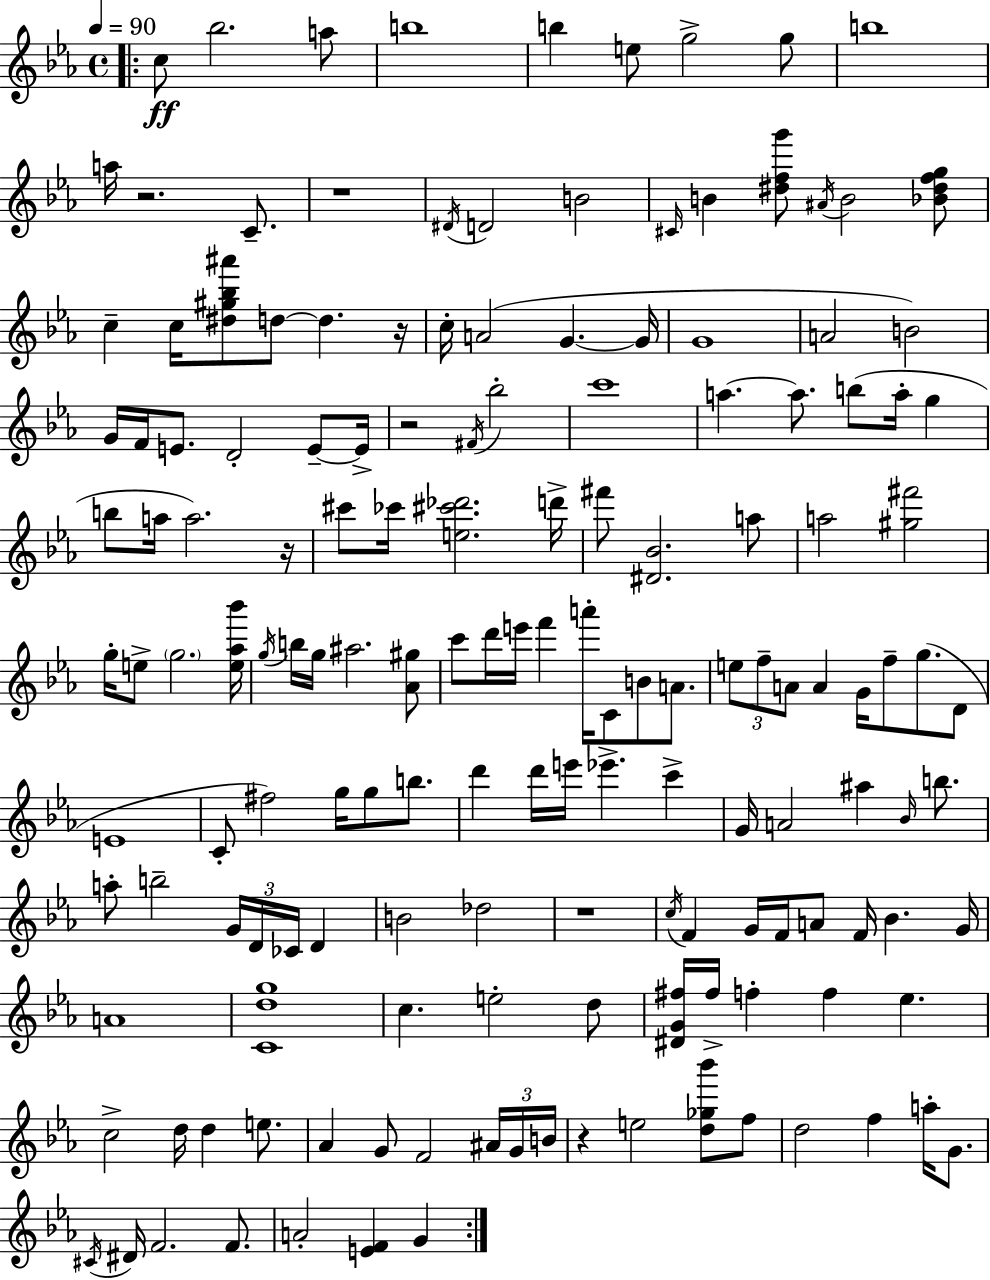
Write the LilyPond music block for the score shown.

{
  \clef treble
  \time 4/4
  \defaultTimeSignature
  \key c \minor
  \tempo 4 = 90
  \repeat volta 2 { \bar ".|:" c''8\ff bes''2. a''8 | b''1 | b''4 e''8 g''2-> g''8 | b''1 | \break a''16 r2. c'8.-- | r1 | \acciaccatura { dis'16 } d'2 b'2 | \grace { cis'16 } b'4 <dis'' f'' g'''>8 \acciaccatura { ais'16 } b'2 <bes' dis'' f'' g''>8 | \break c''4-- c''16 <dis'' gis'' bes'' ais'''>8 d''8~ d''4. r16 | c''16-. a'2( g'4.~ g'16 | g'1 | a'2 b'2) | \break g'16 f'16 e'8. d'2-. e'8--~ e'16-> | r2 \acciaccatura { fis'16 } bes''2-. | c'''1 | a''4.~ a''8. b''8( a''16-. g''4 | \break b''8 a''16 a''2.) r16 | cis'''8 ces'''16 <e'' cis''' des'''>2. d'''16-> | fis'''8 <dis' bes'>2. a''8 | a''2 <gis'' fis'''>2 | \break g''16-. e''8-> \parenthesize g''2. <e'' aes'' bes'''>16 | \acciaccatura { g''16 } b''16 g''16 ais''2. <aes' gis''>8 | c'''8 d'''16 e'''16 f'''4 a'''16-. c'8 b'8 a'8. | \tuplet 3/2 { e''8 f''8-- a'8 } a'4 g'16 f''8-- g''8.( d'8 | \break e'1 | c'8-. fis''2) g''16 g''8 b''8. | d'''4 d'''16 e'''16 ees'''4.-> c'''4-> | g'16 a'2 ais''4 \grace { bes'16 } b''8. | \break a''8-. b''2-- \tuplet 3/2 { g'16 d'16 ces'16 } d'4 | b'2 des''2 | r1 | \acciaccatura { c''16 } f'4 g'16 f'16 a'8 f'16 bes'4. g'16 | \break a'1 | <c' d'' g''>1 | c''4. e''2-. d''8 | <dis' g' fis''>16 fis''16-> f''4-. f''4 ees''4. | \break c''2-> d''16 d''4 e''8. | aes'4 g'8 f'2 \tuplet 3/2 { ais'16 g'16 b'16 } | r4 e''2 <d'' ges'' bes'''>8 f''8 | d''2 f''4 a''16-. g'8. | \break \acciaccatura { cis'16 } dis'16 f'2. f'8. | a'2-. <e' f'>4 g'4 | }
}